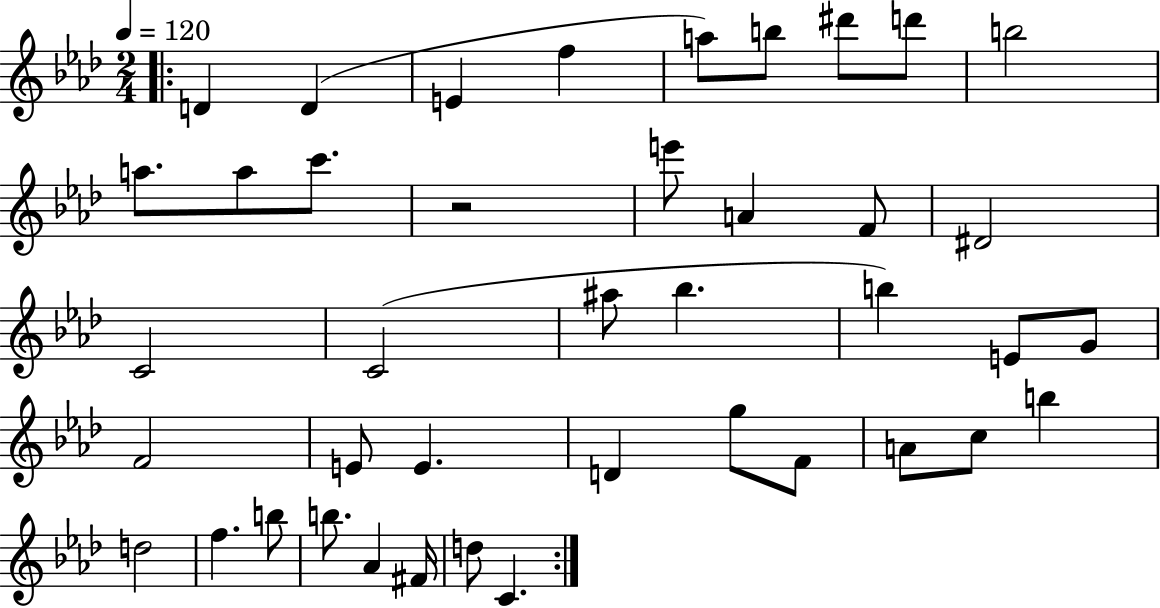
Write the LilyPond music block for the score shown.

{
  \clef treble
  \numericTimeSignature
  \time 2/4
  \key aes \major
  \tempo 4 = 120
  \repeat volta 2 { \bar ".|:" d'4 d'4( | e'4 f''4 | a''8) b''8 dis'''8 d'''8 | b''2 | \break a''8. a''8 c'''8. | r2 | e'''8 a'4 f'8 | dis'2 | \break c'2 | c'2( | ais''8 bes''4. | b''4) e'8 g'8 | \break f'2 | e'8 e'4. | d'4 g''8 f'8 | a'8 c''8 b''4 | \break d''2 | f''4. b''8 | b''8. aes'4 fis'16 | d''8 c'4. | \break }
}